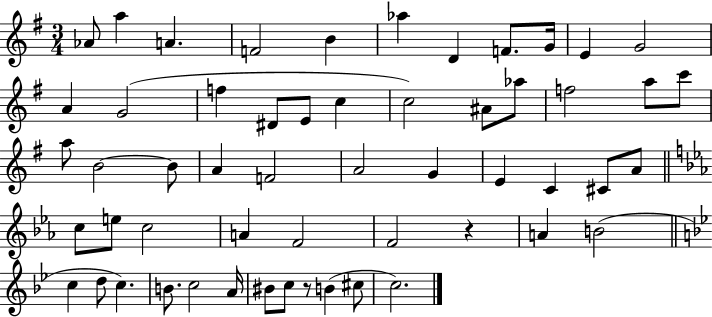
X:1
T:
M:3/4
L:1/8
K:G
_A =a2 =A3 | =F4 B2 | _a2 D2 =F3/2 G/2 | E2 G4 |
A2 (G4 | =f2 ^D E c2 | c4) ^A _a | =f4 a c' |
a B4- B | A2 =F4 | A4 G2 | E2 C2 ^C A ||
K:Cm
c =e c4 | =A2 F4 | F4 z2 | =A2 (=B4 ||
K:Bb
c2 d c3) | =B3/2 c4 A/2 | ^B c z (=B2 ^c | c6) |]